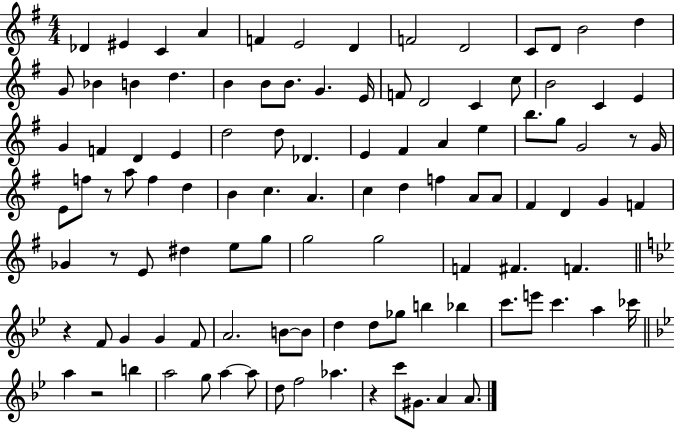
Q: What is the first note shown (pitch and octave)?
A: Db4